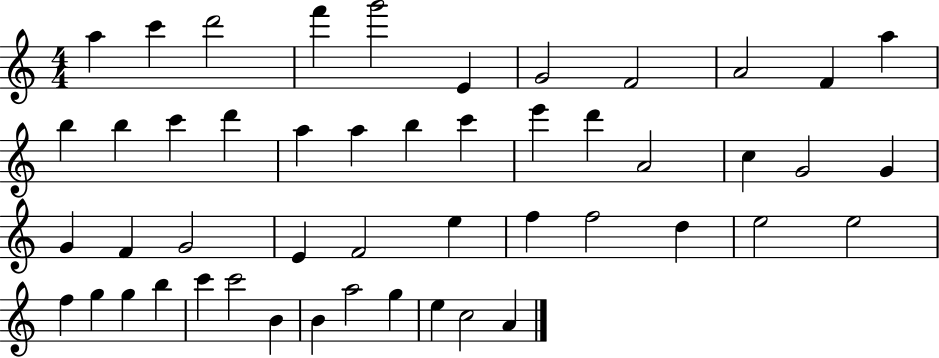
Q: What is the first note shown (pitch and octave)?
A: A5